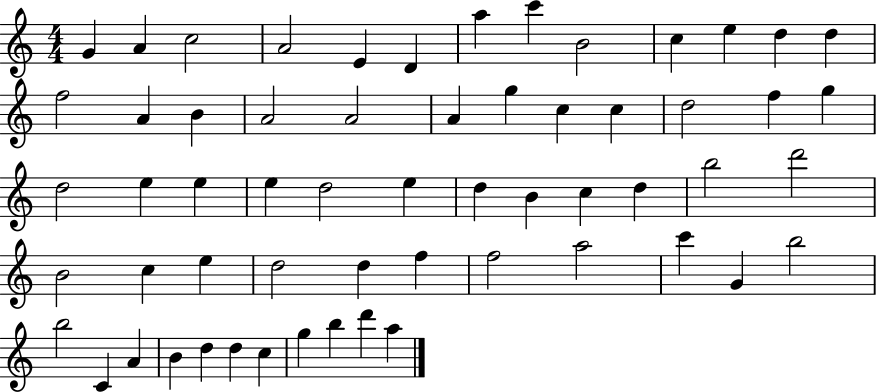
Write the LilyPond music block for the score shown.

{
  \clef treble
  \numericTimeSignature
  \time 4/4
  \key c \major
  g'4 a'4 c''2 | a'2 e'4 d'4 | a''4 c'''4 b'2 | c''4 e''4 d''4 d''4 | \break f''2 a'4 b'4 | a'2 a'2 | a'4 g''4 c''4 c''4 | d''2 f''4 g''4 | \break d''2 e''4 e''4 | e''4 d''2 e''4 | d''4 b'4 c''4 d''4 | b''2 d'''2 | \break b'2 c''4 e''4 | d''2 d''4 f''4 | f''2 a''2 | c'''4 g'4 b''2 | \break b''2 c'4 a'4 | b'4 d''4 d''4 c''4 | g''4 b''4 d'''4 a''4 | \bar "|."
}